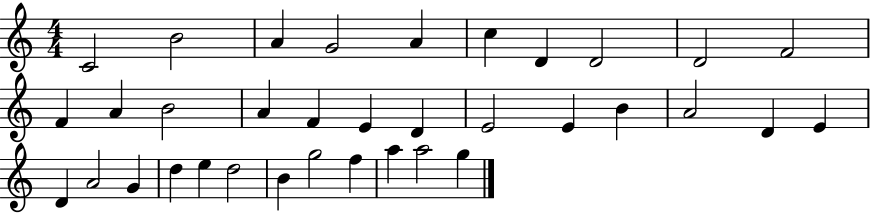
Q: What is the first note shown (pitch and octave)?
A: C4